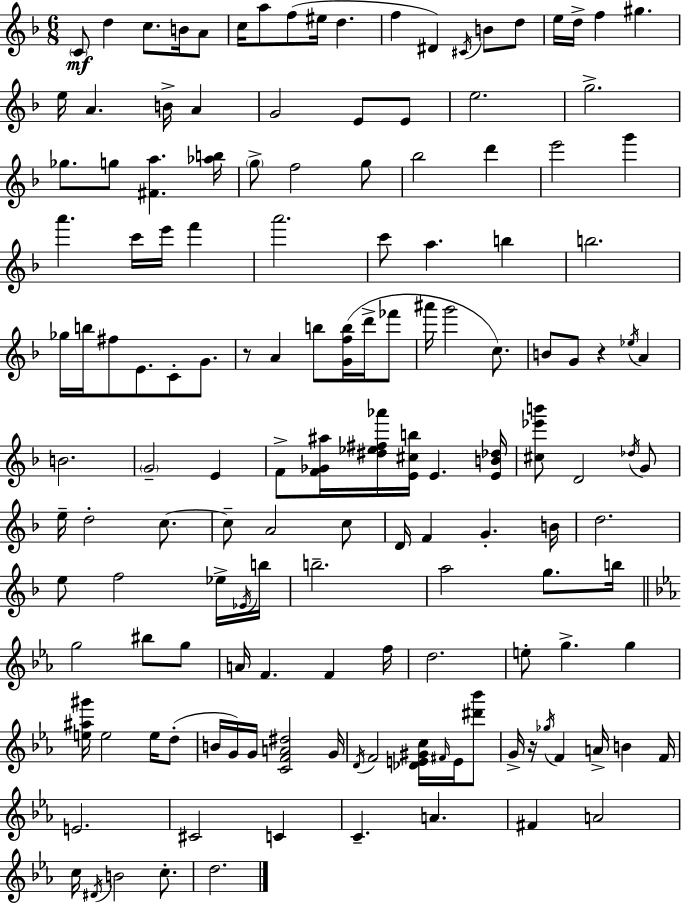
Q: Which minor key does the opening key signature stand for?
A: D minor